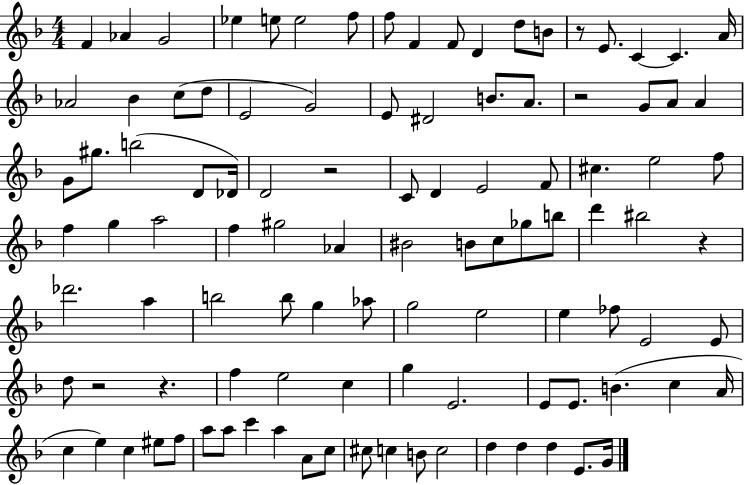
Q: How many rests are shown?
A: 6